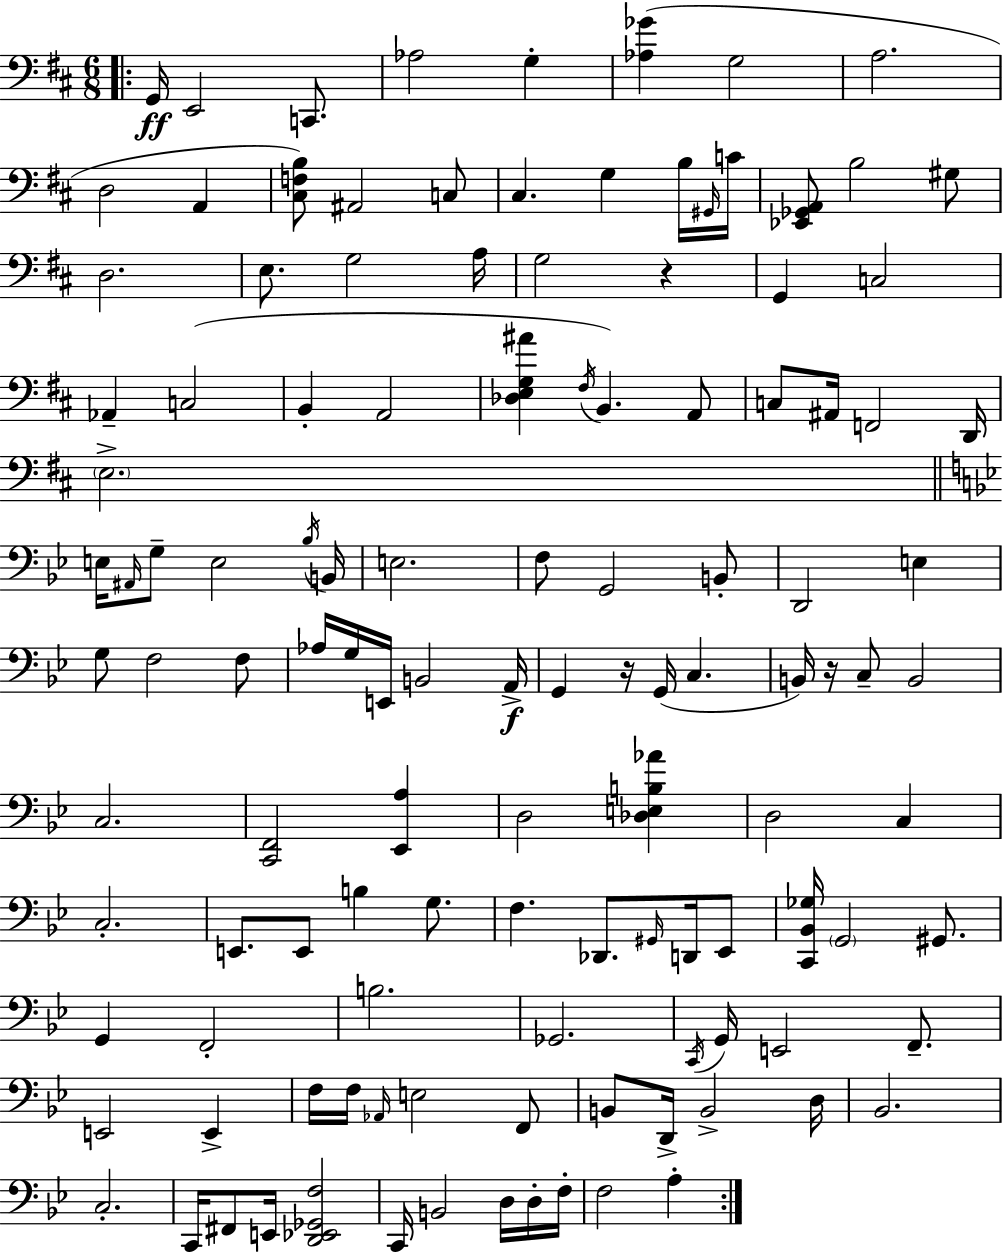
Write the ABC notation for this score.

X:1
T:
M:6/8
L:1/8
K:D clef=bass
|: !ff!G,,/2 E,,4 =C,,3/2 | _A,4 .G,2 | ([_A,_G]2 =G,4 | A,6 |
D,4 A,,2 | [C,=F,B,]) ^A,,4 =C, | C,3 G,2 B,/2 {^G,,/2} =C/2 | [_E,,_G,,A,,] B,4 ^G, |
D,6 | E,3/2 G,4 A,/2 | G,4 z2 | G,,2 =C,4 |
!tenuto!_A,,2 (=C,4 | .B,,2 A,,4 | [_D,E,G,^A]2 {/F,/2} B,,3) =A,, | =C, ^A,,/2 =F,,4 D,,/2 |
!accent!E,6 ||
K:Bb clef=bass
=E,/2 {^A,,/2} !tenuto!G, =E,4 {/B,/2} =B,,/2 | =E,6 | F, G,,4 .=B,, | D,,4 =E,2 |
G, F,4 F, | _A,/2 G,/2 =E,,/2 =B,,4 !f!!accent!=A,,/2 | G,,2 z/2 (G,,/2 C,3 | =B,,/2) z/2 !tenuto!C, =B,,4 |
C,6 | [C,,F,,]4 [E,,A,]2 | D,4 [_D,=E,=B,_A]2 | D,4 C,2 |
.C,6 | =E,,3/2 =E,, =B,2 G,3/2 | F,3 _D,,3/2 {^G,,/2} =D,,/2 E,, | [C,,B,,_G,]/2 =G,,4 ^G,,3/2 |
G,,2 .F,,4 | =B,6 | _G,,6 | {/C,,/2} G,,/2 =E,,4 !tenuto!F,,3/2 |
=E,,4 !accent!=E,,2 | F,/2 F,/2 {_A,,/2} =E,4 F,, | =B,, !accent!D,,/2 !accent!=B,,4 D,/2 | B,,6 |
.C,6 | C,,/2 ^F,, =E,,/2 [D,,_E,,_G,,=F,]4 | C,,/2 =B,,4 D,/2 .D,/2 .F,/2 | F,4 .A,2 :|